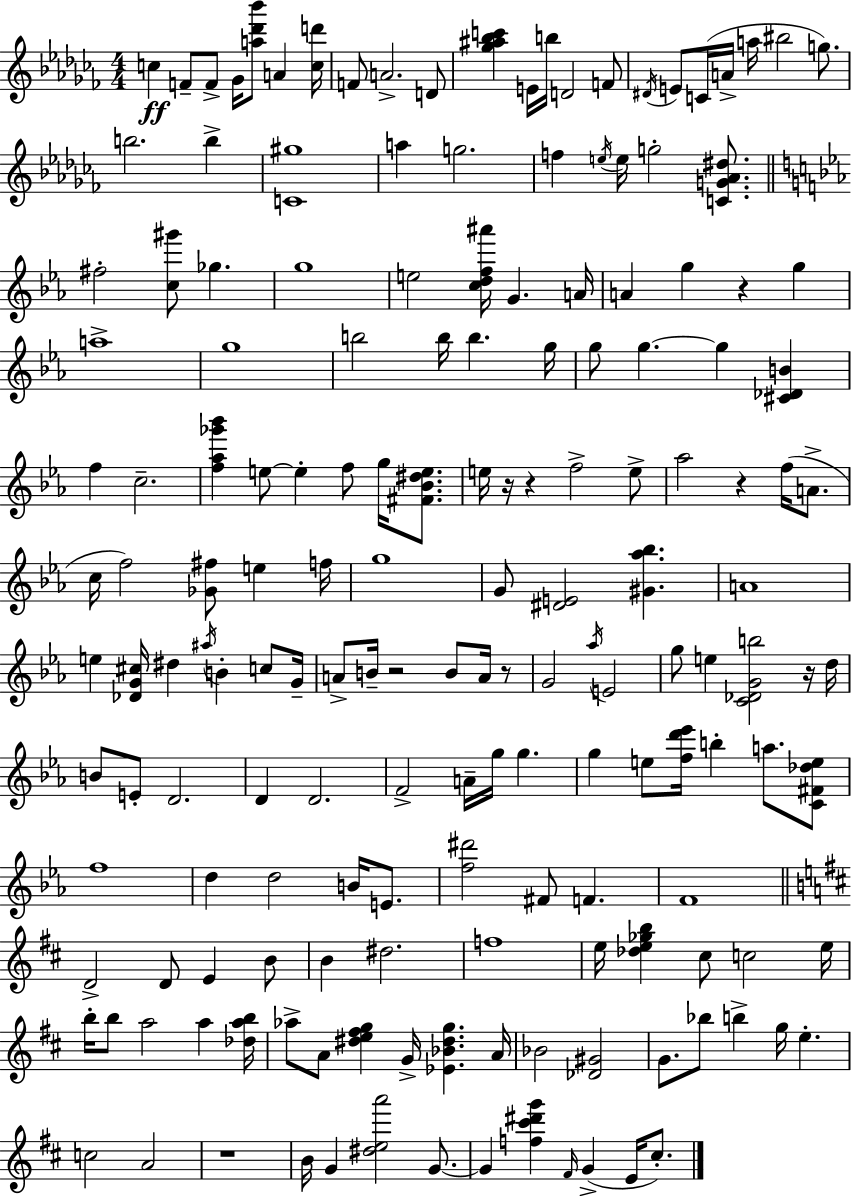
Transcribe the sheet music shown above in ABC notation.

X:1
T:
M:4/4
L:1/8
K:Abm
!ff!=c2 !tenuto!=F !accent!=F G/2 [=ad'b'] =A2 [=c=d']/2 | =F !accent!=A6 =D | [g^ab=c']2 =E/2 =b/2 =D4 =F | {/^D/2} =E (=C/2 !accent!=A/2 =a/2 ^b4 =g3/2) |
=b6 !accent!=b2 | [=C^g]8 | =a2 =g6 | =f2 {/=e/2} =e/2 .=g4 [=C=GA^d]3/2 ||
K:Cm
.^f4 [c^g'] _g3 | g8 | =e4 [cdf^a']/2 G3 =A/2 | =A2 g2 z2 g2 |
!accent!=a8 | g8 | =b4 =b/2 =b3 g/2 | g g3- g2 [^C_D=B]2 |
f2 !tenuto!c6 | [fa_g'b']2 =e- .=e2 f =g/2 [^FB^d=e]3/2 | =e/2 z/2 z2 !accent!f4 !accent!=e | a4 z2 (f/2 !accent!=A3/2 |
c/2 f4) [_G^f] =e2 =f/2 | g8 | G [^D=E]4 [^Gab]3 | =A8 |
=e2 [_DG^c]/2 ^d2 {/^a/2} .=B2 =c !tenuto!G/2 | !accent!=A !tenuto!=B/2 z4 =B =A/2 z | G4 {/a/2} =E4 | g =e2 [C_DG=b]4 z/2 =d/2 |
=B .=E D6 | D2 D6 | !accent!F4 !tenuto!=A/2 g/2 g3 | g2 =e [fd'_e']/2 .=b2 =a3/2 [C^F_d=e] |
f8 | d2 d4 =B/2 =E3/2 | [f^d']4 ^F =F3 | F8 ||
K:D
!accent!D4 D E2 B | B2 ^d6 | =f8 | e/2 [_de_gb]2 c =c4 e/2 |
.b/2 b a4 a2 [_dab]/2 | !accent!_a =A [^defg]2 !accent!G/2 [_E_B^dg]3 =A/2 | _B4 [_D^G]4 | G3/2 _b !accent!=b2 g/2 .e3 |
=c4 A4 | z8 | B/2 G2 [^dea']4 G3/2- | G2 [=fc'^d'g']2 {^F/2} (!accent!G2 E/2 .c3/2) |]